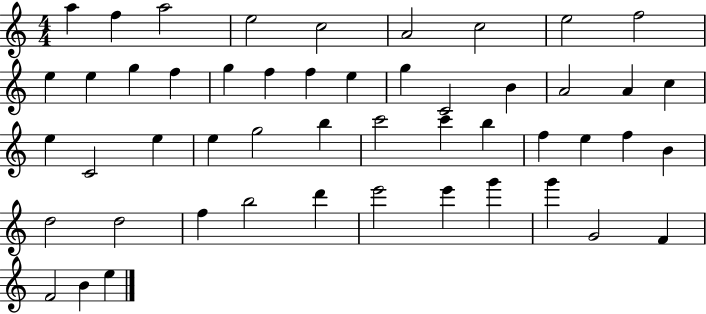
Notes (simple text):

A5/q F5/q A5/h E5/h C5/h A4/h C5/h E5/h F5/h E5/q E5/q G5/q F5/q G5/q F5/q F5/q E5/q G5/q C4/h B4/q A4/h A4/q C5/q E5/q C4/h E5/q E5/q G5/h B5/q C6/h C6/q B5/q F5/q E5/q F5/q B4/q D5/h D5/h F5/q B5/h D6/q E6/h E6/q G6/q G6/q G4/h F4/q F4/h B4/q E5/q